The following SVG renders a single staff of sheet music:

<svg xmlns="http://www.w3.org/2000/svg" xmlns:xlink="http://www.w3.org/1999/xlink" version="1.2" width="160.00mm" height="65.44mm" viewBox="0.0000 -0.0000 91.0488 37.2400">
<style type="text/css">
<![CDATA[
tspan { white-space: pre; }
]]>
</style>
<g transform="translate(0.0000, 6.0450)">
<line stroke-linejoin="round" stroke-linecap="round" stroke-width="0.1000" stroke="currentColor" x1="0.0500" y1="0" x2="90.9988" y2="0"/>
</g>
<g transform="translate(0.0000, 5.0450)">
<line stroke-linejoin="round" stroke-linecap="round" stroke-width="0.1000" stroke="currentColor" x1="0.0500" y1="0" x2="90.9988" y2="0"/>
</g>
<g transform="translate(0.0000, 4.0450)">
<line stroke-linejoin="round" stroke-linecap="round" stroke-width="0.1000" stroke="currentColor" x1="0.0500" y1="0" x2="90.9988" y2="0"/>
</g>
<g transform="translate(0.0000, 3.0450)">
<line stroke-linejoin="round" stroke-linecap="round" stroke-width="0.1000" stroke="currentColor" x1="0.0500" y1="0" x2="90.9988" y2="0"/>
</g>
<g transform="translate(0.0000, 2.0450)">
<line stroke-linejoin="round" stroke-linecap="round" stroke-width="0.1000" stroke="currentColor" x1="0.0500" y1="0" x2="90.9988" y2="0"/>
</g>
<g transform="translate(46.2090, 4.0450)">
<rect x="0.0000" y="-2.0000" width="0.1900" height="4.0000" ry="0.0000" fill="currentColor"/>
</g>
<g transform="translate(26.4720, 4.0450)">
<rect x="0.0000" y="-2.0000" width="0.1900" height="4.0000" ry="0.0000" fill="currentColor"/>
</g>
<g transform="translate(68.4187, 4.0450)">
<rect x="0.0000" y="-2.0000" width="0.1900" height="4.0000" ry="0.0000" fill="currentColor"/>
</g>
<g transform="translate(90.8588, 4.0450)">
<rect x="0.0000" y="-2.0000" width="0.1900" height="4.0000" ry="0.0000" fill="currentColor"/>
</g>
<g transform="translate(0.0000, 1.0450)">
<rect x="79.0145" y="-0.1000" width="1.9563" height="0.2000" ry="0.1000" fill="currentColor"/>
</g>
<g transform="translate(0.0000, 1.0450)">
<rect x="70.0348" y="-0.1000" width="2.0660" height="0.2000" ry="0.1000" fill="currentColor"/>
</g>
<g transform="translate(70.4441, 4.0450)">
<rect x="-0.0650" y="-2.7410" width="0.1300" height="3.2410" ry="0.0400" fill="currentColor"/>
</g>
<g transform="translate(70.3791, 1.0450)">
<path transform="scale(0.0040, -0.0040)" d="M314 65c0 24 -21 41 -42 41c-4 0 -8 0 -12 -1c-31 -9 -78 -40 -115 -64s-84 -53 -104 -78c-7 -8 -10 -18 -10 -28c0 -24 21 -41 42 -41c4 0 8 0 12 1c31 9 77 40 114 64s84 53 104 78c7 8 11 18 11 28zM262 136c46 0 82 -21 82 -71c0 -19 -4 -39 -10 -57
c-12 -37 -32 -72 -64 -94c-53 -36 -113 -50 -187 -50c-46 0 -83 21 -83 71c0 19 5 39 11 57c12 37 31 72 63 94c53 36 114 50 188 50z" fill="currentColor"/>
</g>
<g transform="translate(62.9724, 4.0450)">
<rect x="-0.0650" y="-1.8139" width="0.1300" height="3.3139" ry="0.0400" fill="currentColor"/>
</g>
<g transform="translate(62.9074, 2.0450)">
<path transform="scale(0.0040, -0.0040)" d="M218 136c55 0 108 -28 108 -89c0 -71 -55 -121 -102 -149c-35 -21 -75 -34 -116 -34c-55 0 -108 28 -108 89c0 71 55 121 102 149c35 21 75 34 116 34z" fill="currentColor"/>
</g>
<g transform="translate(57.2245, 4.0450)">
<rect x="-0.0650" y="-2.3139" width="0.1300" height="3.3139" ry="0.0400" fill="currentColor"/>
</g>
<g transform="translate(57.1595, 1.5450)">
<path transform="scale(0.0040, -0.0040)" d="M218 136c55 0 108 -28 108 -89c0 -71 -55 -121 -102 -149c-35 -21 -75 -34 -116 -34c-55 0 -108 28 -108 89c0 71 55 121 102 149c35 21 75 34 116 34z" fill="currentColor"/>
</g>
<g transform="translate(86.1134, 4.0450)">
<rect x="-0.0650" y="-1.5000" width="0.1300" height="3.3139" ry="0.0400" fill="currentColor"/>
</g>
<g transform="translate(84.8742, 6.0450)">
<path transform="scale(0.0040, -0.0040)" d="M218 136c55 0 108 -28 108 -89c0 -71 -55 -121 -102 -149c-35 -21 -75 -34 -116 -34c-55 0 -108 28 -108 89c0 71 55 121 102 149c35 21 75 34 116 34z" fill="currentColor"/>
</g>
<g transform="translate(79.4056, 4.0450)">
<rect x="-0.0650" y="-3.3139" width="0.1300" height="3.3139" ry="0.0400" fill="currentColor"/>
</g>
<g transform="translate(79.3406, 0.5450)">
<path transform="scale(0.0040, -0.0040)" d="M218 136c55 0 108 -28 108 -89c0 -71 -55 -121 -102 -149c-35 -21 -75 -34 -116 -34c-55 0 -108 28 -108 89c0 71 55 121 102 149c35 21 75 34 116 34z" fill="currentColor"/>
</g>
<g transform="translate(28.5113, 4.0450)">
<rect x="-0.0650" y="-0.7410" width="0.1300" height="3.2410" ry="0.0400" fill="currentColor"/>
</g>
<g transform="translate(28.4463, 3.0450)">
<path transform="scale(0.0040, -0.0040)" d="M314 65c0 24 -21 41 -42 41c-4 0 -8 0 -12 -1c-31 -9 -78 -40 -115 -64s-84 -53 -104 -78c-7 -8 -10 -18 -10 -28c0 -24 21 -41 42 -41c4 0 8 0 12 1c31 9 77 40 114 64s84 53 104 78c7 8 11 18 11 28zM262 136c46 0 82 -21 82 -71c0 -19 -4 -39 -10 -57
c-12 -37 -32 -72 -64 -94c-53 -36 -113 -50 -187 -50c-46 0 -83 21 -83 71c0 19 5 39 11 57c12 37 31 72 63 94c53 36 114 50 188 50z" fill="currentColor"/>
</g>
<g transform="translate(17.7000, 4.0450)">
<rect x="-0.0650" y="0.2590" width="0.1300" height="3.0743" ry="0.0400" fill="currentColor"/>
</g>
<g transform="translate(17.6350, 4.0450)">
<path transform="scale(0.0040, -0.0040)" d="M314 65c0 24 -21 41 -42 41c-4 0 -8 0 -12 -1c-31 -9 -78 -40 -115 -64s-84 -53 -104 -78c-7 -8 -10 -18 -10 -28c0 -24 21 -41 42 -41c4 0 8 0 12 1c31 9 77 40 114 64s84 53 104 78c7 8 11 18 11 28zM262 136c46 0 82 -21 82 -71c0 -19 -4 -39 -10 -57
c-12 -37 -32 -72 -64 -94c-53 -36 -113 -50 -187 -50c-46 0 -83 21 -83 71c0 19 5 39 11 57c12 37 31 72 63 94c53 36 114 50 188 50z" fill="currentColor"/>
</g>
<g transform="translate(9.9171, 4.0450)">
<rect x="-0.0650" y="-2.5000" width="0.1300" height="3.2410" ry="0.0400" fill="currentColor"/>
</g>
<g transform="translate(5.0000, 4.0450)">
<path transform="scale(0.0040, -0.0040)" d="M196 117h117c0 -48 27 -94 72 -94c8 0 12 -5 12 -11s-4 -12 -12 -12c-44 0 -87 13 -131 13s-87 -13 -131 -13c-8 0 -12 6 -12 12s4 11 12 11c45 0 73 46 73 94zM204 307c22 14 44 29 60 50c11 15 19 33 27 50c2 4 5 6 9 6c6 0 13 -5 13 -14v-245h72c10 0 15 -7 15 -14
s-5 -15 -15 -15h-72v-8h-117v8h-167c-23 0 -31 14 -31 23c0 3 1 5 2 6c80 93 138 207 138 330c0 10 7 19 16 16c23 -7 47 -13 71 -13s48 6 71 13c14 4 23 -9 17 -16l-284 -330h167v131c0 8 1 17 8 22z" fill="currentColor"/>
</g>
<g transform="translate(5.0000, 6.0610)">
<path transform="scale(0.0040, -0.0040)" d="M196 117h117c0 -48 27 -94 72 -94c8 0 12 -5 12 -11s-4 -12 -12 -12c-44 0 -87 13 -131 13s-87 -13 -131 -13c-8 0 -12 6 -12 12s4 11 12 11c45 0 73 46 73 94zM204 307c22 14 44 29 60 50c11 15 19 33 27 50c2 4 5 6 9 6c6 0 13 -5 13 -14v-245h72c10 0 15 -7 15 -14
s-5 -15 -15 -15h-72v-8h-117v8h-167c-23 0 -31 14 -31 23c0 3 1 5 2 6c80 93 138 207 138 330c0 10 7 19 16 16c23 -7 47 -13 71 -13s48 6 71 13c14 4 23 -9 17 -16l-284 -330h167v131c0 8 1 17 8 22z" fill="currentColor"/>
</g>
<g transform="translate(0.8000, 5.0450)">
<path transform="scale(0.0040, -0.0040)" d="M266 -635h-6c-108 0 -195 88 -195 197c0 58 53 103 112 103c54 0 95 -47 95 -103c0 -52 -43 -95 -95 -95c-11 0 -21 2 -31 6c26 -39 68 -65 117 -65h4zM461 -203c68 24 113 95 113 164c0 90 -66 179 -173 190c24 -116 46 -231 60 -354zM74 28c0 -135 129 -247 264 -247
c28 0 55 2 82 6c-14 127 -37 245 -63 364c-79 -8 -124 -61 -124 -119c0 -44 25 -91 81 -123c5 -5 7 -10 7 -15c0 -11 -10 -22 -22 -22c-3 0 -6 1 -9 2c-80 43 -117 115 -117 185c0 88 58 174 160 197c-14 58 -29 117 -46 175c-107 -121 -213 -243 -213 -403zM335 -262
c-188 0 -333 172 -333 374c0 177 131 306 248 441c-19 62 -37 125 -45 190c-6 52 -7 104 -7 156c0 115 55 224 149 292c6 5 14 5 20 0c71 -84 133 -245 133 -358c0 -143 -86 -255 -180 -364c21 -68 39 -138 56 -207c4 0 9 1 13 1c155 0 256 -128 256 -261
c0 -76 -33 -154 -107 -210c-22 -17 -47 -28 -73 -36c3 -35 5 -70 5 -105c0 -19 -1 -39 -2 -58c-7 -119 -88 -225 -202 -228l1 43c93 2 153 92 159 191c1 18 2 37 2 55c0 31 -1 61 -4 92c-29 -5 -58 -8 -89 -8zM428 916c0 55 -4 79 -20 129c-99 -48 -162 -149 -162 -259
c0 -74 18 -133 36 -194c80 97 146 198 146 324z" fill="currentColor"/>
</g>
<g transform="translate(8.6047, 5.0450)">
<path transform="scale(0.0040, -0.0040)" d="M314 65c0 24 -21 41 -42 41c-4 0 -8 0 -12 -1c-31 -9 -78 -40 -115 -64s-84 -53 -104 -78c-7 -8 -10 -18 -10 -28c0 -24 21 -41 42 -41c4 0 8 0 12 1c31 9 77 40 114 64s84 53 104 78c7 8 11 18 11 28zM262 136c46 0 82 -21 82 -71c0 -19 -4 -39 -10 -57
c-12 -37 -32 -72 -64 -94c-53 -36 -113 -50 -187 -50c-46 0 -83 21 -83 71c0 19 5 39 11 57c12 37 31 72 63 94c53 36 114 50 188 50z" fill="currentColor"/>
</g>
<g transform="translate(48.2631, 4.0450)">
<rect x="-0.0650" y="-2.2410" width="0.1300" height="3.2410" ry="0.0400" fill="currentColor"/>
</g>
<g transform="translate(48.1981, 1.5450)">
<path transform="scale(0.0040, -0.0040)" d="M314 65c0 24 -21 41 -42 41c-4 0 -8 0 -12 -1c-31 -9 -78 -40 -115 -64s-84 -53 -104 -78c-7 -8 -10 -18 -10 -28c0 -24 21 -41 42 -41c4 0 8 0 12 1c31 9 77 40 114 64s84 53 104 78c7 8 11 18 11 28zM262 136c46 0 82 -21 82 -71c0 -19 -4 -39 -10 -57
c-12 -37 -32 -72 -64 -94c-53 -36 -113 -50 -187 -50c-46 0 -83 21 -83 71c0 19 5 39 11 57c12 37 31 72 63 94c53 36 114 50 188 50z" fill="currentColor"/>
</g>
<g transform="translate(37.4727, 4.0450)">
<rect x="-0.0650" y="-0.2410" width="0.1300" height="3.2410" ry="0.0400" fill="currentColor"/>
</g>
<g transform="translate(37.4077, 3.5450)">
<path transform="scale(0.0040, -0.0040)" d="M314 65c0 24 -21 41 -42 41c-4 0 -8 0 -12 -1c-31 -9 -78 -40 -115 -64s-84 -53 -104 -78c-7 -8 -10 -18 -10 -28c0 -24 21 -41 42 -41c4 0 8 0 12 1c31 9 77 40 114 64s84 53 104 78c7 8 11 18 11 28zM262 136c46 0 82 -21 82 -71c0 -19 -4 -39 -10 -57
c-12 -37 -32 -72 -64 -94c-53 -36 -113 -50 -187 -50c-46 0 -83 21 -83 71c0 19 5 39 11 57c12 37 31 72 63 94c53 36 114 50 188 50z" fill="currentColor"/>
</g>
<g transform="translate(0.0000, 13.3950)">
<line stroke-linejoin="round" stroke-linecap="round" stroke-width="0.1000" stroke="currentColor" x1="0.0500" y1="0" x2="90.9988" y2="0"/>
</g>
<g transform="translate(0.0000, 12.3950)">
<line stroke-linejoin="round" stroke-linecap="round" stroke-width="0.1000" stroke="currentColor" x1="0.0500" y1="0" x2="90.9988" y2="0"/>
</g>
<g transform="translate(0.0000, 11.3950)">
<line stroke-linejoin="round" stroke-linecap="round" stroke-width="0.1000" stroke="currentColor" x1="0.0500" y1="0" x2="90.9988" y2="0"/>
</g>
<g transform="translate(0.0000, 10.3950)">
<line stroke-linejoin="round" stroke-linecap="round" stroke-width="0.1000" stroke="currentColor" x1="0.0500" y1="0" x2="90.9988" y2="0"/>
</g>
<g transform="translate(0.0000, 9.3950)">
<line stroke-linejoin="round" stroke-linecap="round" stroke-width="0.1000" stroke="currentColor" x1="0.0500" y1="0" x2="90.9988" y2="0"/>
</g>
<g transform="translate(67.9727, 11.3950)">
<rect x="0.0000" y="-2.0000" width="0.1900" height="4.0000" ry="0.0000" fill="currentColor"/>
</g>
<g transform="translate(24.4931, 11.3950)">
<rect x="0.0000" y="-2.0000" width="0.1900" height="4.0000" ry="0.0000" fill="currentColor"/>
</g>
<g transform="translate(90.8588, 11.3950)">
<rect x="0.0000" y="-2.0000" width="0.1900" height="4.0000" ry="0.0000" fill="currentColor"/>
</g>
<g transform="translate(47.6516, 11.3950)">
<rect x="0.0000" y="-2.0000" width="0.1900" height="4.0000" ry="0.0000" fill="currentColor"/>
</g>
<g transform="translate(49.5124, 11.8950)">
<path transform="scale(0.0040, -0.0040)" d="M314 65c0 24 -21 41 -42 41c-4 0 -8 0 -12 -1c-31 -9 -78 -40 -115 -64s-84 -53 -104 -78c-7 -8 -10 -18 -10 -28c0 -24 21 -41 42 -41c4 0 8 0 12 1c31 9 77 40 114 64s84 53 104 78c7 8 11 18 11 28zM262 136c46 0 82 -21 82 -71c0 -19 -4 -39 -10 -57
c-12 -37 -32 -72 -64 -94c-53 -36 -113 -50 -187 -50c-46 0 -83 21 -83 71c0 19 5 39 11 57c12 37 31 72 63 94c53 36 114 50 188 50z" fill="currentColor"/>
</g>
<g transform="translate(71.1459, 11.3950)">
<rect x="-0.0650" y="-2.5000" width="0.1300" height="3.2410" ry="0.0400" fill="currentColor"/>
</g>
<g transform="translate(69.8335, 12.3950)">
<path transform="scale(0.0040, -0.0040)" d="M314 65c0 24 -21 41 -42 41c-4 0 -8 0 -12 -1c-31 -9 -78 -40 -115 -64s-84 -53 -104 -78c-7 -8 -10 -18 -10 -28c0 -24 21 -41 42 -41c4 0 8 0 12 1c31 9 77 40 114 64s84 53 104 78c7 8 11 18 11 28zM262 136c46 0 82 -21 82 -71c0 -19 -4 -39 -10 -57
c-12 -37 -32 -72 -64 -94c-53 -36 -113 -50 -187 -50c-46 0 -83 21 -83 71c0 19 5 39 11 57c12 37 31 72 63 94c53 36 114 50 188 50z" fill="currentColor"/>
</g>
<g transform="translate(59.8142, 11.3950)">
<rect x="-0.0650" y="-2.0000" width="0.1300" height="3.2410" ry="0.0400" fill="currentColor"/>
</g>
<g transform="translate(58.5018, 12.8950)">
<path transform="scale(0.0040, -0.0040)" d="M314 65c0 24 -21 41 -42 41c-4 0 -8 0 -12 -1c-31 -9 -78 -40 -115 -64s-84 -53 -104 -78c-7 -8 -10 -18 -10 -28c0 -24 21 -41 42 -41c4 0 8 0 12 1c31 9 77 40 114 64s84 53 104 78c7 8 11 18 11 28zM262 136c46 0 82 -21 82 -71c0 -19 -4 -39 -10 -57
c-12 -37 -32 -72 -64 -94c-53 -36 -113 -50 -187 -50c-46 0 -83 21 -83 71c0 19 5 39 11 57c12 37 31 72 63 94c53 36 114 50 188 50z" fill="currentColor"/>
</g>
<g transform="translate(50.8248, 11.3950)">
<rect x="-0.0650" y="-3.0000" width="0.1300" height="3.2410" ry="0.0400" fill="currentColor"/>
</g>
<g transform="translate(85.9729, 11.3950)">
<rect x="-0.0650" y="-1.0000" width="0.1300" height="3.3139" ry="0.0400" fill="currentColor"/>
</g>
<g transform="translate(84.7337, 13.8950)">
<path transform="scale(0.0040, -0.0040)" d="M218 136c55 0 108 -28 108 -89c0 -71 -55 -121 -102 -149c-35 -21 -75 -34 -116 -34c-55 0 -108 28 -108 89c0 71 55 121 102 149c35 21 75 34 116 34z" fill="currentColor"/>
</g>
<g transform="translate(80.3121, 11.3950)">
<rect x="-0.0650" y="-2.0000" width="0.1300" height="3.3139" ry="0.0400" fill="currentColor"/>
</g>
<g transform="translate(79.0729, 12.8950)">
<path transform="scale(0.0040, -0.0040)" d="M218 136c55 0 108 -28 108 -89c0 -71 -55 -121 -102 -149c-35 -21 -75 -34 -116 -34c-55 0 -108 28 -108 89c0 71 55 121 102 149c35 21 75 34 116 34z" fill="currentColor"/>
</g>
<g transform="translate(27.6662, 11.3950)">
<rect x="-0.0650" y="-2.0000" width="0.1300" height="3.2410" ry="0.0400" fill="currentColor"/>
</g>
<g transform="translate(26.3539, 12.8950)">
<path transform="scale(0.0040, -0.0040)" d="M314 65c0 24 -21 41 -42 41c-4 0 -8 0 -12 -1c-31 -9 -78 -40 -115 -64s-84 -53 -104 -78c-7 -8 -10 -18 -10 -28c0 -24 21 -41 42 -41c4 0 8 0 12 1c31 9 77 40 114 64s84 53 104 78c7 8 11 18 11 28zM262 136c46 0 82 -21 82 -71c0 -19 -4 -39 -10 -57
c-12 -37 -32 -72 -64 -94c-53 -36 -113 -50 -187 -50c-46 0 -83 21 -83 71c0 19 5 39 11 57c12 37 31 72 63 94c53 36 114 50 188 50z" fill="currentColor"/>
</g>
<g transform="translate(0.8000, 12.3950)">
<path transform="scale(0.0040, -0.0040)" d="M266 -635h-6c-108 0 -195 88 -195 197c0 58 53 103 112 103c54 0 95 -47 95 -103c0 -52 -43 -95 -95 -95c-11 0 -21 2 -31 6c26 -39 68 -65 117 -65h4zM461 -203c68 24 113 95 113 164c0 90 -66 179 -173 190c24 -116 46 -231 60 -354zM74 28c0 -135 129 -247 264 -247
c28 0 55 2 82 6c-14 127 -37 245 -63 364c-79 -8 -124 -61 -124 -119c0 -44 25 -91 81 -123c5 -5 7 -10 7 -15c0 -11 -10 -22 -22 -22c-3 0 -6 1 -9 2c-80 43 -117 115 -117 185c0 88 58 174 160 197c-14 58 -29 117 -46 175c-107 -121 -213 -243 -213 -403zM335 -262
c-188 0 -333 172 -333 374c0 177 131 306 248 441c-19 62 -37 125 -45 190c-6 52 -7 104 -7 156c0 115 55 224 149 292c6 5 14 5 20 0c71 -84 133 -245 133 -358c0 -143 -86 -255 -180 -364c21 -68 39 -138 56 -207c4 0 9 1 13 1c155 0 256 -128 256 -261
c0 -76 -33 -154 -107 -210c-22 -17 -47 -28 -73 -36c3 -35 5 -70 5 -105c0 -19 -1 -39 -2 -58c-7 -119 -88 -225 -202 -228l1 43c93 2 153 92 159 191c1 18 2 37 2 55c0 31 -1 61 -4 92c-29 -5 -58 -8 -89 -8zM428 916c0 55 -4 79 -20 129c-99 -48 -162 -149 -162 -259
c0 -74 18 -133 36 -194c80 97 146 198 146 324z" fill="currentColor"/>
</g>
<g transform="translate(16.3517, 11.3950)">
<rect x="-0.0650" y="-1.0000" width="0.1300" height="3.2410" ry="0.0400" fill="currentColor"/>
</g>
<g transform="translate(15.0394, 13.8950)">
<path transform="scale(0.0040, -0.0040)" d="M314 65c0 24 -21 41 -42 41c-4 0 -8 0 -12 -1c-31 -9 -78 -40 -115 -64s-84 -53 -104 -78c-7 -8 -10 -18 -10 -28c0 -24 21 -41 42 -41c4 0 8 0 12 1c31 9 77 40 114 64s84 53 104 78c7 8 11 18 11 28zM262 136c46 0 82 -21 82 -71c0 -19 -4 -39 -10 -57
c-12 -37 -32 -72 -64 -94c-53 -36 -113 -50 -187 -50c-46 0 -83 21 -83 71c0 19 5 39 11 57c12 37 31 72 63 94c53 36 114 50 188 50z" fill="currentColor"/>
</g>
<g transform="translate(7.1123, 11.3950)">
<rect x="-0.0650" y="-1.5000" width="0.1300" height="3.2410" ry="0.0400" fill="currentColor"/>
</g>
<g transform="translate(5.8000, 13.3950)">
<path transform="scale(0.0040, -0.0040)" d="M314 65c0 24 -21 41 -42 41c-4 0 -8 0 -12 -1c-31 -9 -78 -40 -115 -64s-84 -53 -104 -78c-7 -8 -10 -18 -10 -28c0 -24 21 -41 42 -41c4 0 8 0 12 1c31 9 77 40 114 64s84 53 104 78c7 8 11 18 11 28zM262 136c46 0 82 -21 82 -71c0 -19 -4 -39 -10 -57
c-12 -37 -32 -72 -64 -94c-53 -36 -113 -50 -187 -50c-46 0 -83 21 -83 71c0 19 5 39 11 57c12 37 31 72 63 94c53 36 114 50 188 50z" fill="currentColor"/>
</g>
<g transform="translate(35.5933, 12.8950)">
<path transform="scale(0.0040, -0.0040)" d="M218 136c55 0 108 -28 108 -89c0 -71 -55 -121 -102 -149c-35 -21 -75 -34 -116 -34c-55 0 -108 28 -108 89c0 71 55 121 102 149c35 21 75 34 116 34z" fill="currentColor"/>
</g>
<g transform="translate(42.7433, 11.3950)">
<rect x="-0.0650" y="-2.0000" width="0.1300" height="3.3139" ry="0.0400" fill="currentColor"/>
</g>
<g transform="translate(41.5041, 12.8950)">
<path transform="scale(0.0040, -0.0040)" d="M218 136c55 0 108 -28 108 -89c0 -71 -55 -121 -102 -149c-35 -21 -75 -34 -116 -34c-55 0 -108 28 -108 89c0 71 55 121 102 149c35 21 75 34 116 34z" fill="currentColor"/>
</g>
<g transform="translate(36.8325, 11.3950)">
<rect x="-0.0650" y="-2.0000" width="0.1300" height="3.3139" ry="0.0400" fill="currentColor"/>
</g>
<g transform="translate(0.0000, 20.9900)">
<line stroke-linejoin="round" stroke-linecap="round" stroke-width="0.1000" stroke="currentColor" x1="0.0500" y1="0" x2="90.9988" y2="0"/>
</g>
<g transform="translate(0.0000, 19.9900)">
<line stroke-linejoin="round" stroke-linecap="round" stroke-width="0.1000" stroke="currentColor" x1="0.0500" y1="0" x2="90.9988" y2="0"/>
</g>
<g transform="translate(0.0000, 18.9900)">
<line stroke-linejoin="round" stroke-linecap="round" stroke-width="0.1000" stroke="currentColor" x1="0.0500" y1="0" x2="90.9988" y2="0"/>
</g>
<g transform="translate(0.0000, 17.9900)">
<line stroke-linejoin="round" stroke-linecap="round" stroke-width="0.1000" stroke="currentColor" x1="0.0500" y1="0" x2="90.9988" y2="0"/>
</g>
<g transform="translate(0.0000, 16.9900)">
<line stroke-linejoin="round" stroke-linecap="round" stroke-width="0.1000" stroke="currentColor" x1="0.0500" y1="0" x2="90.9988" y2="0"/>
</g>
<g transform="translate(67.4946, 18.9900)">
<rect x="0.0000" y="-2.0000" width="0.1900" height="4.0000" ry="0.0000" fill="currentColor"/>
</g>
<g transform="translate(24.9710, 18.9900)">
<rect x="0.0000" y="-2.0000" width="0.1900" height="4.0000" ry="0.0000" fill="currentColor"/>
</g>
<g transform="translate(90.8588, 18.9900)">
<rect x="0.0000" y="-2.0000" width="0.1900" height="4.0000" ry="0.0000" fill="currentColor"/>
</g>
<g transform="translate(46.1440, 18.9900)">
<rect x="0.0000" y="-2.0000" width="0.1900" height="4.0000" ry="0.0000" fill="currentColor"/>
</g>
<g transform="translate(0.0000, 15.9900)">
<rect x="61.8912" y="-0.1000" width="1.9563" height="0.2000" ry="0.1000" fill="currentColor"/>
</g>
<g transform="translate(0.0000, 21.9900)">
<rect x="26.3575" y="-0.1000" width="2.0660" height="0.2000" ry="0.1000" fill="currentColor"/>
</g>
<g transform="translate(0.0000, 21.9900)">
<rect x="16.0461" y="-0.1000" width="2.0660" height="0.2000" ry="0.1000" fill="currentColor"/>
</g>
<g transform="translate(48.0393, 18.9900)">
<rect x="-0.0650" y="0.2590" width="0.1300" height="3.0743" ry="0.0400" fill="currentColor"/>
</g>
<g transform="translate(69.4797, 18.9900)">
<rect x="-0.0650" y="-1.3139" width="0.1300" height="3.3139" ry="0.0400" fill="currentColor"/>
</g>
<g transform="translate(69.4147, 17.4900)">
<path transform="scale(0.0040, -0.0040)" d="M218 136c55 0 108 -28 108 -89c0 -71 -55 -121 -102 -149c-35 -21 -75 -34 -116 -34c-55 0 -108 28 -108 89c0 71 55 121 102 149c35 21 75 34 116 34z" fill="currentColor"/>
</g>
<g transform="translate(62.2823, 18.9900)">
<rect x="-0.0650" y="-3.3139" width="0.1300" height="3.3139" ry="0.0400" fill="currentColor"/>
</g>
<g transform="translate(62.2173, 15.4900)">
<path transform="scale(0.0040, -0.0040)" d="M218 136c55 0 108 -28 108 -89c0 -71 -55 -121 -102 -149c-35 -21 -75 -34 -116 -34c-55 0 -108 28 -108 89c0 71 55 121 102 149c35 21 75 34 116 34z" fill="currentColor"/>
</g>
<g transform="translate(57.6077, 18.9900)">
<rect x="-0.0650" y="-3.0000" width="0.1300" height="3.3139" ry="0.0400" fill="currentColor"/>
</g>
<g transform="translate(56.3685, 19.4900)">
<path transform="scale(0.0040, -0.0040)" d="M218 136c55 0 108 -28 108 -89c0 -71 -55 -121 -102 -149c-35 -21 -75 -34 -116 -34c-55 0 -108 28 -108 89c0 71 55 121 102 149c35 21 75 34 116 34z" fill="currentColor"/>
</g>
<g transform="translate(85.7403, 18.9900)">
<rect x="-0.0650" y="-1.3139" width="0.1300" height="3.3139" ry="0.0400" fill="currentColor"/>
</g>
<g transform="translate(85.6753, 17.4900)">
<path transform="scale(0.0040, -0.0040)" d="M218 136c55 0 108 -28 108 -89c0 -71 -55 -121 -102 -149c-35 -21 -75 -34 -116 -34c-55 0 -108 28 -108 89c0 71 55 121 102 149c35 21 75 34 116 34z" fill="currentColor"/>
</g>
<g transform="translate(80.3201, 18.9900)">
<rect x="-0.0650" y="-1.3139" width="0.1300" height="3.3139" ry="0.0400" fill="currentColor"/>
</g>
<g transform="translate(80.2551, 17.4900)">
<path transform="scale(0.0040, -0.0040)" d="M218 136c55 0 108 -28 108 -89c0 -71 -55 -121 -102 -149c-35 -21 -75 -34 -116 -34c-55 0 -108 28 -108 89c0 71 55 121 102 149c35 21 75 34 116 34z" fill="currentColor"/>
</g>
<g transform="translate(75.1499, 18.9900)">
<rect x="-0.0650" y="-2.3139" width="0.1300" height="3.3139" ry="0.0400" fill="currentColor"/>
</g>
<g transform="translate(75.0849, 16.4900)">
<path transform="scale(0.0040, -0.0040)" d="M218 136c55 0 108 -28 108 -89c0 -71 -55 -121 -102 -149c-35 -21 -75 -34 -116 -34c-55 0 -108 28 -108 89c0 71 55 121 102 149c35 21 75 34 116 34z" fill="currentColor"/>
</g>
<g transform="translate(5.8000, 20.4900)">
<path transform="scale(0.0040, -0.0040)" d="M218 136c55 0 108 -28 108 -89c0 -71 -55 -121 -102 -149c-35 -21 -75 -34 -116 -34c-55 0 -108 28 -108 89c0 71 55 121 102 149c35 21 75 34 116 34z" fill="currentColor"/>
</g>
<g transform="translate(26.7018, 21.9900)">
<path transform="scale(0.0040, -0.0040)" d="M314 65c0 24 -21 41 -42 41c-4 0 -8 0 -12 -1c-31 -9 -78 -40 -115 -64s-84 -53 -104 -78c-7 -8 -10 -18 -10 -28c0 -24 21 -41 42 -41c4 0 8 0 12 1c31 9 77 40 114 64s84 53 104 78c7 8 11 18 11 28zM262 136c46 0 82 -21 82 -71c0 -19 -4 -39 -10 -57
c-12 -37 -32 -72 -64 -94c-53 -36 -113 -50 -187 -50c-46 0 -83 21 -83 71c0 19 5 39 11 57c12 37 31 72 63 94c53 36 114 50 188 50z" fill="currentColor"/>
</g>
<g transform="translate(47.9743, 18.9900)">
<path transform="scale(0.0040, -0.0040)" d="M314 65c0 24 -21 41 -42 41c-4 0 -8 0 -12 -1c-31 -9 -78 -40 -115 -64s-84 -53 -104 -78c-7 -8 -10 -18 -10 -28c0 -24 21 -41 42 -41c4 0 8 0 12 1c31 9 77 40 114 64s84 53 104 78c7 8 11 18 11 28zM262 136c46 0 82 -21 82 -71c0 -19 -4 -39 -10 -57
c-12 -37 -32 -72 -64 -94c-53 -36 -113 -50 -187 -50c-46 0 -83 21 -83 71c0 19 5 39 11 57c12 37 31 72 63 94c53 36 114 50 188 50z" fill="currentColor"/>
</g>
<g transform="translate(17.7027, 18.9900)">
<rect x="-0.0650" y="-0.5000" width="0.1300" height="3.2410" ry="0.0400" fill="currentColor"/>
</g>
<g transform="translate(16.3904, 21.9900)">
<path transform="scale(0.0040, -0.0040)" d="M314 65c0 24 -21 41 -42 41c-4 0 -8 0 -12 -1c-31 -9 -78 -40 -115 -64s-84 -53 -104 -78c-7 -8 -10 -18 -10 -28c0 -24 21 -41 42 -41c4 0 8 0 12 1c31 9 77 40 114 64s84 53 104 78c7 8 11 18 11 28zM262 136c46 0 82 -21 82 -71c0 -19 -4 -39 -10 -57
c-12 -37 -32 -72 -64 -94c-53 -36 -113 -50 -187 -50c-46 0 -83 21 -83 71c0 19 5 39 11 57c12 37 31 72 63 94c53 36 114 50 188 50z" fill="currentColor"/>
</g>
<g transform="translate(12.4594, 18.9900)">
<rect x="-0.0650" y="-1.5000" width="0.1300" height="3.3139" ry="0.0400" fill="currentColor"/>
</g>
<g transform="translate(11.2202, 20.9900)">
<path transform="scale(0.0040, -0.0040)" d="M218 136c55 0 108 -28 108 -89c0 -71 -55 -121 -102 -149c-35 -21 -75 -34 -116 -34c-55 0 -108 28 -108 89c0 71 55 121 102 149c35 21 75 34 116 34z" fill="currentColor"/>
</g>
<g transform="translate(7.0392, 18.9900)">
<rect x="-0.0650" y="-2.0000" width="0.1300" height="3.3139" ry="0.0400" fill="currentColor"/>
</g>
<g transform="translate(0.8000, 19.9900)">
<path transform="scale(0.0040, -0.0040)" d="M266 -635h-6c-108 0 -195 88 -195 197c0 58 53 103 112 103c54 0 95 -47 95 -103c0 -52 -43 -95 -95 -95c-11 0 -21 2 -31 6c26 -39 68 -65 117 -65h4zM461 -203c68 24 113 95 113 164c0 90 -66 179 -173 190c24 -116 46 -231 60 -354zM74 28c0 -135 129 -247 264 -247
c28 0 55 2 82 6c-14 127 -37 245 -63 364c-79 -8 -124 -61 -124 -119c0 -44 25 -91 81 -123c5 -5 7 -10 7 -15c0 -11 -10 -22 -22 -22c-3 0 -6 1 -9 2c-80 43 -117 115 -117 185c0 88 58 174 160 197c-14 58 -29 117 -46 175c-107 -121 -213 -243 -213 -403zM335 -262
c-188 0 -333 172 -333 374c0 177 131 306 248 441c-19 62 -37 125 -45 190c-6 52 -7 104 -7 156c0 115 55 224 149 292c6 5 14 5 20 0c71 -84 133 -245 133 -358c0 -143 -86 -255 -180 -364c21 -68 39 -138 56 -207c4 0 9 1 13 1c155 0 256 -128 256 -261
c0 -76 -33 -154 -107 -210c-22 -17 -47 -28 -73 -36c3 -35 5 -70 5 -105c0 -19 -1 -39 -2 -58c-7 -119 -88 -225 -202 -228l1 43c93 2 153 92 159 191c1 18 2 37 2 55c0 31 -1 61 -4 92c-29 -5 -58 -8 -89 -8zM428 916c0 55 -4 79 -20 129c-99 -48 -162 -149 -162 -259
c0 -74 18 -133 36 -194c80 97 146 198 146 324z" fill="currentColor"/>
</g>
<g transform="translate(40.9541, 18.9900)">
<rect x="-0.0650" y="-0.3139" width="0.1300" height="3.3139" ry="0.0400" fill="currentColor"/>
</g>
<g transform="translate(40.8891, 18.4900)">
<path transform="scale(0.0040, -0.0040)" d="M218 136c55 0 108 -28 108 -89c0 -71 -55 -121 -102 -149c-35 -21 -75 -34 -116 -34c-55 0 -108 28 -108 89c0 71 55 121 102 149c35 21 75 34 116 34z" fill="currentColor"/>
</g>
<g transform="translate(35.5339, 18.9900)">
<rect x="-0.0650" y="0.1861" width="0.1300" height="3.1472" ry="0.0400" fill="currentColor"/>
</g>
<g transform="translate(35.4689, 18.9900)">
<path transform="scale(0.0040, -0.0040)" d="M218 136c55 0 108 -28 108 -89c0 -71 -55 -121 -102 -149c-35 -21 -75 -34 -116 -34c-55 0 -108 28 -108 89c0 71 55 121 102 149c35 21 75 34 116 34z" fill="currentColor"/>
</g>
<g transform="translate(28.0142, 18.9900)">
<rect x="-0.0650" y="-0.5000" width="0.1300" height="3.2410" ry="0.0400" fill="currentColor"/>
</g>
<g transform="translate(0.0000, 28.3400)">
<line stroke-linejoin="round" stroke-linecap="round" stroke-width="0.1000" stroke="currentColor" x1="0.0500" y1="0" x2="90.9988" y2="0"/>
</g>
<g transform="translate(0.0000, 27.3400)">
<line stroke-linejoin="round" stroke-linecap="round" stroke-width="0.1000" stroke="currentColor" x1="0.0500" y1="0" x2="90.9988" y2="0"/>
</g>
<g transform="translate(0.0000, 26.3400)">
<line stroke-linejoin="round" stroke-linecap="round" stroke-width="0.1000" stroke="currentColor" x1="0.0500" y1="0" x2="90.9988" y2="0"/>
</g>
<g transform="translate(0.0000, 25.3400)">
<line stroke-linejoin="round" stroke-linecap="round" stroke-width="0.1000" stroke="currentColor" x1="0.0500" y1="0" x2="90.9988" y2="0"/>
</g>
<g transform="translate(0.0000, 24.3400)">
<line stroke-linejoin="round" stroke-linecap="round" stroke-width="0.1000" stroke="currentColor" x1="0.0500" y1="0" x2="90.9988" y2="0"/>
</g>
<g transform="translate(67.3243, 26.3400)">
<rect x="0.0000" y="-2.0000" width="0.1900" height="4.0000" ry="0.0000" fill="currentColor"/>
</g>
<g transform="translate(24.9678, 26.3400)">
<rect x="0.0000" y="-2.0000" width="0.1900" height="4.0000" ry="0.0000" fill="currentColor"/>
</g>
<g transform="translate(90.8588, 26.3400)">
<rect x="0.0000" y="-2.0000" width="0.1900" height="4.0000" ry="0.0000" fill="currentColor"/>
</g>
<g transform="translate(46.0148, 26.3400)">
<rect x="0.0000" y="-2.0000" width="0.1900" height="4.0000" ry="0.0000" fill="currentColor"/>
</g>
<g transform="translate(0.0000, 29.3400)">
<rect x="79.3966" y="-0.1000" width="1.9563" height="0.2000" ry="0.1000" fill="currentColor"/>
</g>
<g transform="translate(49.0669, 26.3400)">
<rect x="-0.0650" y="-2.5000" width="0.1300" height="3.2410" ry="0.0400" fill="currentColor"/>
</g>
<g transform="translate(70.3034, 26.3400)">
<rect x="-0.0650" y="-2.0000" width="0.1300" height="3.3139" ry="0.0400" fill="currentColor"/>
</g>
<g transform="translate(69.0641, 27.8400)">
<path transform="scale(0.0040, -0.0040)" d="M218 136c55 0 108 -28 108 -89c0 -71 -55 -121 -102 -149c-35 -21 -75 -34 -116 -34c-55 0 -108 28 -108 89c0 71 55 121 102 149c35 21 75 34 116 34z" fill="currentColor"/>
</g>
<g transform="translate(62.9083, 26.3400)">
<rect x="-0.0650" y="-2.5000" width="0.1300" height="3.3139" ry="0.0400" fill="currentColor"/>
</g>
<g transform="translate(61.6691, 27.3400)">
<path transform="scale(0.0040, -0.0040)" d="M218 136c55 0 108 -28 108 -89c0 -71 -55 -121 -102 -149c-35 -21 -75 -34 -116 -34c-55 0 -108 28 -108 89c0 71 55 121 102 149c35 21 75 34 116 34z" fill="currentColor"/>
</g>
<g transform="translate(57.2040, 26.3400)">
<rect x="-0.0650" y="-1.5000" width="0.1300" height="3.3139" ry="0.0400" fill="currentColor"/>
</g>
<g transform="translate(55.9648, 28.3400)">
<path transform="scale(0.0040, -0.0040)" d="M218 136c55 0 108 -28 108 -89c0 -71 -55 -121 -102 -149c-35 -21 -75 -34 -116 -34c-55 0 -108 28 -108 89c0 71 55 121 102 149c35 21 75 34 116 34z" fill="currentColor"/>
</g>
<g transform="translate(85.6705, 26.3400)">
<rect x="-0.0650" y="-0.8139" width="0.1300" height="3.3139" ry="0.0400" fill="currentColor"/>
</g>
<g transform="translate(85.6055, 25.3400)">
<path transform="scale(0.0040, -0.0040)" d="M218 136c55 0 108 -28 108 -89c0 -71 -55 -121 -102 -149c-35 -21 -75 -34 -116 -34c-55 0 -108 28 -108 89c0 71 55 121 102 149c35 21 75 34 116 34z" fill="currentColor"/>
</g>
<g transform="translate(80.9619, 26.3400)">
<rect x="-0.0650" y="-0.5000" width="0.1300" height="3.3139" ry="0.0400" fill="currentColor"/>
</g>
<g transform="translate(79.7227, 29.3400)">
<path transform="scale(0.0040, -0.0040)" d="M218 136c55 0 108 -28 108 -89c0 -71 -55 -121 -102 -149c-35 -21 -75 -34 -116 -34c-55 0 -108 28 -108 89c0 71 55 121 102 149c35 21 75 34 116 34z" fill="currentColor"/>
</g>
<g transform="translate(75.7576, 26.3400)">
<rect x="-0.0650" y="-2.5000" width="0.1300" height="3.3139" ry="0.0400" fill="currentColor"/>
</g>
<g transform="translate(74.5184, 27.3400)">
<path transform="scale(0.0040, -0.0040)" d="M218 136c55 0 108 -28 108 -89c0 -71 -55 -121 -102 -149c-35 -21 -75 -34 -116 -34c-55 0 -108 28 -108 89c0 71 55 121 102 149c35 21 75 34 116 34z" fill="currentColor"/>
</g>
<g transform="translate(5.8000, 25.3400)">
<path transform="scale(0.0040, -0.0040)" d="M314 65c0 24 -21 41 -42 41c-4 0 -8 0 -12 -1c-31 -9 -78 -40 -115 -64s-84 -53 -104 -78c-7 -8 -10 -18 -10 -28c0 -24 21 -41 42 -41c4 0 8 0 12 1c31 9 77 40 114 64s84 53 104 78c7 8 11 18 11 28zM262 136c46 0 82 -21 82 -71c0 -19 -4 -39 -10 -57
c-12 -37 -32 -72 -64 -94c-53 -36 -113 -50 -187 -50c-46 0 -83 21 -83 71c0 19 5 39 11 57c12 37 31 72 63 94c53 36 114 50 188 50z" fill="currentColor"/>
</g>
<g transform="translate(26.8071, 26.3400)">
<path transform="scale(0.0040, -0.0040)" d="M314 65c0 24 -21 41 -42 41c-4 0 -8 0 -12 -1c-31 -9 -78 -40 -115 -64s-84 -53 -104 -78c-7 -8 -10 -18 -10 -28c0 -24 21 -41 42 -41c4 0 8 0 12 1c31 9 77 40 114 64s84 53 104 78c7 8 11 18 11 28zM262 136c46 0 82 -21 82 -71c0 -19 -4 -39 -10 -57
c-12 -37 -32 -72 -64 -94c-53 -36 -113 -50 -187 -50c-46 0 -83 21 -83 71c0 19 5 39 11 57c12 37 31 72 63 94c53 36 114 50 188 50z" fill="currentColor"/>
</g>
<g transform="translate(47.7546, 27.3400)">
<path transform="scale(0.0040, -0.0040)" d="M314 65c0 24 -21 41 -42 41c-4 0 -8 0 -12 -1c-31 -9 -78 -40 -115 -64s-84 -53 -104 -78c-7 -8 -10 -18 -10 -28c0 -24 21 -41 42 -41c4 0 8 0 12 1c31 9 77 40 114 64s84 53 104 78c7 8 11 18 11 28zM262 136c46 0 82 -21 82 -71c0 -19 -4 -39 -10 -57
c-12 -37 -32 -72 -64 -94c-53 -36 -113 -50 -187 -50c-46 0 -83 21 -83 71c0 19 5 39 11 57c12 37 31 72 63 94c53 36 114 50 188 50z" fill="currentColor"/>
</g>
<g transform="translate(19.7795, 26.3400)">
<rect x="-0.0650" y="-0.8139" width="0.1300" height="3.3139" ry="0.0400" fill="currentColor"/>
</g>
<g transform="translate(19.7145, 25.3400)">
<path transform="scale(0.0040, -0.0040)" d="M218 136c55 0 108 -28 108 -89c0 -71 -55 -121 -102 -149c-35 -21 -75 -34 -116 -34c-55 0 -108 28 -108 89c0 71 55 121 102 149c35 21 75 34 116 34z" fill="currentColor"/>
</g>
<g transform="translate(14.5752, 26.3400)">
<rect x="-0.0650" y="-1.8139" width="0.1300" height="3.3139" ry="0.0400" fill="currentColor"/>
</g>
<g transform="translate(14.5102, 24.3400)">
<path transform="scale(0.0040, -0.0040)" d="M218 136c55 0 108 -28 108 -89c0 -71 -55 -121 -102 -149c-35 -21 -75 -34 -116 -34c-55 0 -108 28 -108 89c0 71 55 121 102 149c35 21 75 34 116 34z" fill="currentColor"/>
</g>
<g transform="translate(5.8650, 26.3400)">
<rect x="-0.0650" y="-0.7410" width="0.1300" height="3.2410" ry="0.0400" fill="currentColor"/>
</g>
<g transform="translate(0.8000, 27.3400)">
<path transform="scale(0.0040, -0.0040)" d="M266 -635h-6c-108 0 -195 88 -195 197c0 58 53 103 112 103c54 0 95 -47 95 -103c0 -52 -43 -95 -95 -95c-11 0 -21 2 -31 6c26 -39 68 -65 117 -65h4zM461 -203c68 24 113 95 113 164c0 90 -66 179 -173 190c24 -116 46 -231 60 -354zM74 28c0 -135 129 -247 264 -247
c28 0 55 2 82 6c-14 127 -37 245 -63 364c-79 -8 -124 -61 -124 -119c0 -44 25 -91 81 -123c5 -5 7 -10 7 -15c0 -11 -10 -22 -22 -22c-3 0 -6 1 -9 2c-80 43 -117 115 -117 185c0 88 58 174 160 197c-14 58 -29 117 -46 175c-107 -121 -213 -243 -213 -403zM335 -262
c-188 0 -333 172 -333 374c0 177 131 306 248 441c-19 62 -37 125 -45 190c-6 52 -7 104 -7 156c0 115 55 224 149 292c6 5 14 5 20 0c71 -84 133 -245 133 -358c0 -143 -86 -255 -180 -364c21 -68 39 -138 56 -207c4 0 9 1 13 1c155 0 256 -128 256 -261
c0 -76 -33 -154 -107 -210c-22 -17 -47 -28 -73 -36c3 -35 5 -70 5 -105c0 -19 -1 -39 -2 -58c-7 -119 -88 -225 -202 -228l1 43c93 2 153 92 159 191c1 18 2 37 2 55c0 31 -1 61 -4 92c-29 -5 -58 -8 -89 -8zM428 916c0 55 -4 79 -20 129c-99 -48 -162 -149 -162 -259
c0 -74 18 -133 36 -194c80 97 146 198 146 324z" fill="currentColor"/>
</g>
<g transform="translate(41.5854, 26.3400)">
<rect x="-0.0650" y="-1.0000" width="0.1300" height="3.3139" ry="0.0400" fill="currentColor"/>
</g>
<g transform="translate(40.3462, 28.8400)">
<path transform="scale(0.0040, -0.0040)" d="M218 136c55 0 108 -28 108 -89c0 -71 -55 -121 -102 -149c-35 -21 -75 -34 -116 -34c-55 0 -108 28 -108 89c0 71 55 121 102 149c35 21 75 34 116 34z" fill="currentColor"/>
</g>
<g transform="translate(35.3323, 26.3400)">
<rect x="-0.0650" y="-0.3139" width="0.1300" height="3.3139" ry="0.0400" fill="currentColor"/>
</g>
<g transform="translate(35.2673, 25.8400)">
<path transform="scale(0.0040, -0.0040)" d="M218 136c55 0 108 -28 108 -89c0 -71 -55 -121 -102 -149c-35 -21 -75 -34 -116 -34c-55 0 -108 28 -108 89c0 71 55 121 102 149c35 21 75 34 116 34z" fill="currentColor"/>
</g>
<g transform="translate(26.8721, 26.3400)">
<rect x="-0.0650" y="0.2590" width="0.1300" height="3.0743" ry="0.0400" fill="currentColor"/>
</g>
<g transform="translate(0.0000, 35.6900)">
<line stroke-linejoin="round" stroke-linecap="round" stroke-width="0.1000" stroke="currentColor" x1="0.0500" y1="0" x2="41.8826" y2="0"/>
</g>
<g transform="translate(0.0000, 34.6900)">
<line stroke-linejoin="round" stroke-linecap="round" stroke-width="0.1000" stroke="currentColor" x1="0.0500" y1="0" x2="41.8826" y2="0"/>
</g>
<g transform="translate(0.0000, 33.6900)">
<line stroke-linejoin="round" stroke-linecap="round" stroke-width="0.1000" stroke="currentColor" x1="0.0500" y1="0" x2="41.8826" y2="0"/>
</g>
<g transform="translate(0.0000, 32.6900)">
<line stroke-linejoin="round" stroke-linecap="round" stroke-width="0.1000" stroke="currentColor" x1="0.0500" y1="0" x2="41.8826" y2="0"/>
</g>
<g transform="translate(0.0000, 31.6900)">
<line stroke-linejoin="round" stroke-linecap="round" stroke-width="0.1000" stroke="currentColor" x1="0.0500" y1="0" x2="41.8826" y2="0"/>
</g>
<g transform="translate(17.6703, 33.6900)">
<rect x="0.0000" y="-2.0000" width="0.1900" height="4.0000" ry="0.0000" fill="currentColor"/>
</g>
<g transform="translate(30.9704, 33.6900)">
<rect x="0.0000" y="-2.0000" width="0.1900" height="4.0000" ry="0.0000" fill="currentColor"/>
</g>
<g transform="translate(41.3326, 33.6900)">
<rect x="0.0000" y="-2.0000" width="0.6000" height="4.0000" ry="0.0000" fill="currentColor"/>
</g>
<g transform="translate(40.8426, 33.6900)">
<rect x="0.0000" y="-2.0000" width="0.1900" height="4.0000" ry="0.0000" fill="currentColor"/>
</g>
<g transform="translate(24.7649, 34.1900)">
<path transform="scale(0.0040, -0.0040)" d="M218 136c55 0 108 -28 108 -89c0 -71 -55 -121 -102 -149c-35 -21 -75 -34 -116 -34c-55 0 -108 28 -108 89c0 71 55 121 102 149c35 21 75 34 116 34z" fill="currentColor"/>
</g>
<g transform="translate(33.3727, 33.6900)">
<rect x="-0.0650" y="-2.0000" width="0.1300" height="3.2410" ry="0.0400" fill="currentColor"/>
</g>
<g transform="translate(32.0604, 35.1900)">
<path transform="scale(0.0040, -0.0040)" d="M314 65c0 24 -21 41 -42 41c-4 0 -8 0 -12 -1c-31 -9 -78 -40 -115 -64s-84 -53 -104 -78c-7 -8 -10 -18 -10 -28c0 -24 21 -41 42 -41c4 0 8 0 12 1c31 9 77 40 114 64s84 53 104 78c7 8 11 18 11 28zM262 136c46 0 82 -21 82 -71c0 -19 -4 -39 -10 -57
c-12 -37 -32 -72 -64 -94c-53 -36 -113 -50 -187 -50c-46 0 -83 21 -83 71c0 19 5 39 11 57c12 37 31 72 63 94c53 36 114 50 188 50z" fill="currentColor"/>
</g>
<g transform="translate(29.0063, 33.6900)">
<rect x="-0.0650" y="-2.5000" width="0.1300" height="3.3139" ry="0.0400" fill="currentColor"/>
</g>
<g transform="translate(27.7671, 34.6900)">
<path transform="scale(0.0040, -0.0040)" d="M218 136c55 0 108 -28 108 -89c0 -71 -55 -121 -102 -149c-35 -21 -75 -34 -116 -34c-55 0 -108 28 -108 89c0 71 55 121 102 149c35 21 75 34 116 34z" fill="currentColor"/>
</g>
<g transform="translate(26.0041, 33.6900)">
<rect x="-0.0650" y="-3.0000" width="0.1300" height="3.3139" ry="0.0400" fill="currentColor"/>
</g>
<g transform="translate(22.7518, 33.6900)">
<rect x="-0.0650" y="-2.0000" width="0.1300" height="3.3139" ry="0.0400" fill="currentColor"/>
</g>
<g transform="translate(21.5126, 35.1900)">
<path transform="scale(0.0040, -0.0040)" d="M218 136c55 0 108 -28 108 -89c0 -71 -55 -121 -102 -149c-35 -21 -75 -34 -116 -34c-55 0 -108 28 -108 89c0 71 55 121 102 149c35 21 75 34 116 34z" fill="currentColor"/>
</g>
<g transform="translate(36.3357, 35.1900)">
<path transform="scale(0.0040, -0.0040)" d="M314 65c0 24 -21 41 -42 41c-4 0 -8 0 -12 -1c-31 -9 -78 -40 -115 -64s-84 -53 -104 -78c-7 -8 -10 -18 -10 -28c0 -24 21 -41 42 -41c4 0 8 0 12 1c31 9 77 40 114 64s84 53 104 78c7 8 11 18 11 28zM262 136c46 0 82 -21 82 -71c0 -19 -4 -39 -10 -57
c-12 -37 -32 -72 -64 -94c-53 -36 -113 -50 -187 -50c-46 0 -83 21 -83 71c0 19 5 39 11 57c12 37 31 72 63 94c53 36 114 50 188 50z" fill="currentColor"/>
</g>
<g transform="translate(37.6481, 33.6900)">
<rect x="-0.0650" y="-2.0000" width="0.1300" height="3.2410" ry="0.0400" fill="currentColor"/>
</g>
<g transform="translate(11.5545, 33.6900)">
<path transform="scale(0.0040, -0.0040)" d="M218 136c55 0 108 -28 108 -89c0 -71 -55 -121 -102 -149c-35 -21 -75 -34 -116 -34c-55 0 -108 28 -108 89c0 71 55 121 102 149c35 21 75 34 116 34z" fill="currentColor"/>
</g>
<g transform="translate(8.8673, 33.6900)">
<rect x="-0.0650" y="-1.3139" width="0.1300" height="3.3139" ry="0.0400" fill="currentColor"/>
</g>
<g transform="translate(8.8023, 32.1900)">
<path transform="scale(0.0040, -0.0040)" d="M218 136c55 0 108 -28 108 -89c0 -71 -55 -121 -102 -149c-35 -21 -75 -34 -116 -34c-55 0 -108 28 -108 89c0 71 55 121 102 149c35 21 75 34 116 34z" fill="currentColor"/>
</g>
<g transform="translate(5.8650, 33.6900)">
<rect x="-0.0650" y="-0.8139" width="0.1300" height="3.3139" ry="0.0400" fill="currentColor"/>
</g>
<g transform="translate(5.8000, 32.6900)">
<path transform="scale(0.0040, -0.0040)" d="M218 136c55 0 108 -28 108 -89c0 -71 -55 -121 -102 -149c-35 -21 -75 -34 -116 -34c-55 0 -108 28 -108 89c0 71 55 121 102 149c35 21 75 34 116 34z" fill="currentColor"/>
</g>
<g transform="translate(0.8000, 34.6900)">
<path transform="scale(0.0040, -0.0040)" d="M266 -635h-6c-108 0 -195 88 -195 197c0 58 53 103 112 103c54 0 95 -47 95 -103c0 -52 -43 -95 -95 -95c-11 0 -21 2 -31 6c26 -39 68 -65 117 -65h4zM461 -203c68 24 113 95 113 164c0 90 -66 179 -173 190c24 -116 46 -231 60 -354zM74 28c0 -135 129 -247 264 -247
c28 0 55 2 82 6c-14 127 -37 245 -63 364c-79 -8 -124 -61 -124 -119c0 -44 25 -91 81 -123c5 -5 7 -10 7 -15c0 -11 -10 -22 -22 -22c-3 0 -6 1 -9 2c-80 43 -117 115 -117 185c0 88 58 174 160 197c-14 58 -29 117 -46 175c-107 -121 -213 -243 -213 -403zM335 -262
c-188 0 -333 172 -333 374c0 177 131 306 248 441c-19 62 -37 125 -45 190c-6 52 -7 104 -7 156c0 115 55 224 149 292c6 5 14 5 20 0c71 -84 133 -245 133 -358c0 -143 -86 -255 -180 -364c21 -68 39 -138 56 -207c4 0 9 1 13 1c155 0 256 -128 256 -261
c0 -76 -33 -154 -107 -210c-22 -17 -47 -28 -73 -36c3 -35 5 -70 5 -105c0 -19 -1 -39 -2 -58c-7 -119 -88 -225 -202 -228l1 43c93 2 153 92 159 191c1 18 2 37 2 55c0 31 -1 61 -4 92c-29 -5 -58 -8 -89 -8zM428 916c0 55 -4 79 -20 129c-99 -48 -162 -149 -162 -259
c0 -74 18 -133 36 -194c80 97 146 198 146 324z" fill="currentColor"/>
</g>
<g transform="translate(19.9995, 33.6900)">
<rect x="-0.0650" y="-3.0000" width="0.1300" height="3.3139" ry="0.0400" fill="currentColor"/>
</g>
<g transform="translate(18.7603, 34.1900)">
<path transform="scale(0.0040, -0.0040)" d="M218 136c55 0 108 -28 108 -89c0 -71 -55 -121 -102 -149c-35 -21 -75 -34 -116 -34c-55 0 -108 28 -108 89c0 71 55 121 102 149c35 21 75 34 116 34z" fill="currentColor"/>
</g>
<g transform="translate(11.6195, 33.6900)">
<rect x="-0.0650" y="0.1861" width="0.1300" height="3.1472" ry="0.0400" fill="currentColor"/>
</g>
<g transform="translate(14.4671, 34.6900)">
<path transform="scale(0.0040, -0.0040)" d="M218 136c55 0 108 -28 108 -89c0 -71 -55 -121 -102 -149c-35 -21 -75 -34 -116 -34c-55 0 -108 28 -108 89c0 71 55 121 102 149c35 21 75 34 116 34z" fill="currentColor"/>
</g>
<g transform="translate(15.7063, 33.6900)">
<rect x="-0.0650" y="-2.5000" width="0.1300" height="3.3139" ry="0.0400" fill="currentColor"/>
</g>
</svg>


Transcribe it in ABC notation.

X:1
T:
M:4/4
L:1/8
K:C
G4 B4 | d4 c4 | g4 g2 f2 | a4 b2 E2 |
E4 D4 | F4 F2 F2 | A4 F4 | G4 F2 D2 |
F2 E2 C4 | C4 B2 c2 | B4 A2 b2 | e2 g2 e2 e2 |
d4 f2 d2 | B4 c2 D2 | G4 E2 G2 | F2 G2 C2 d2 |
d2 e2 B2 G2 | A2 F2 A2 G2 | F4 F4 |]